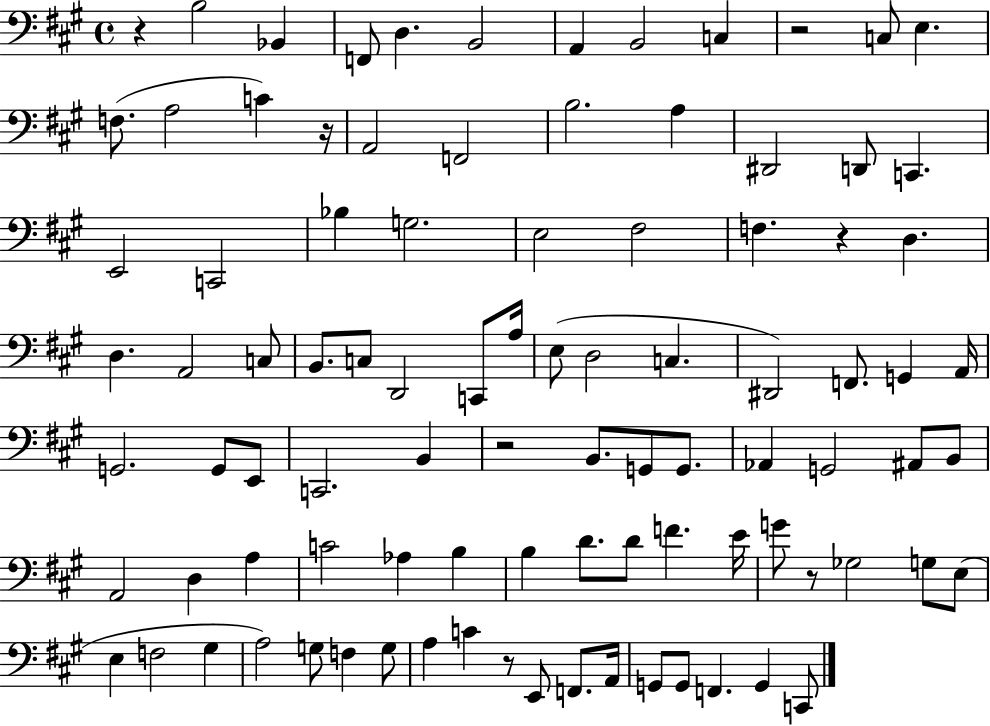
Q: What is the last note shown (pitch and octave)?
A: C2